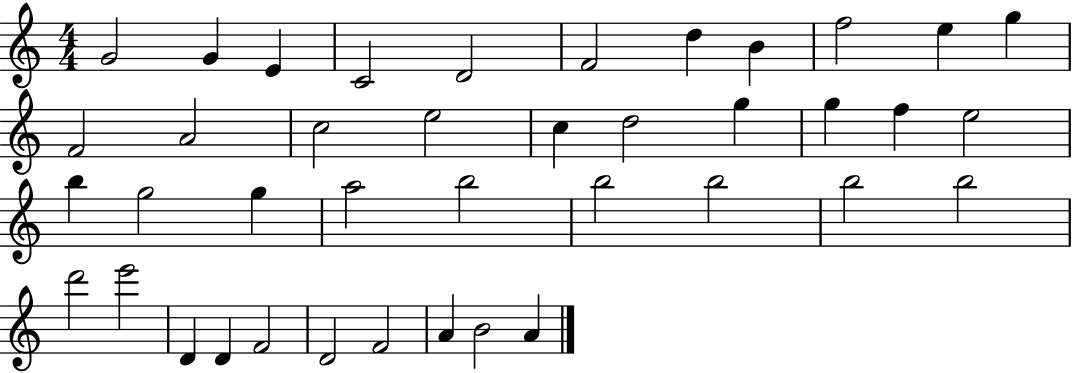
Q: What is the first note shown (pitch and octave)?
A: G4